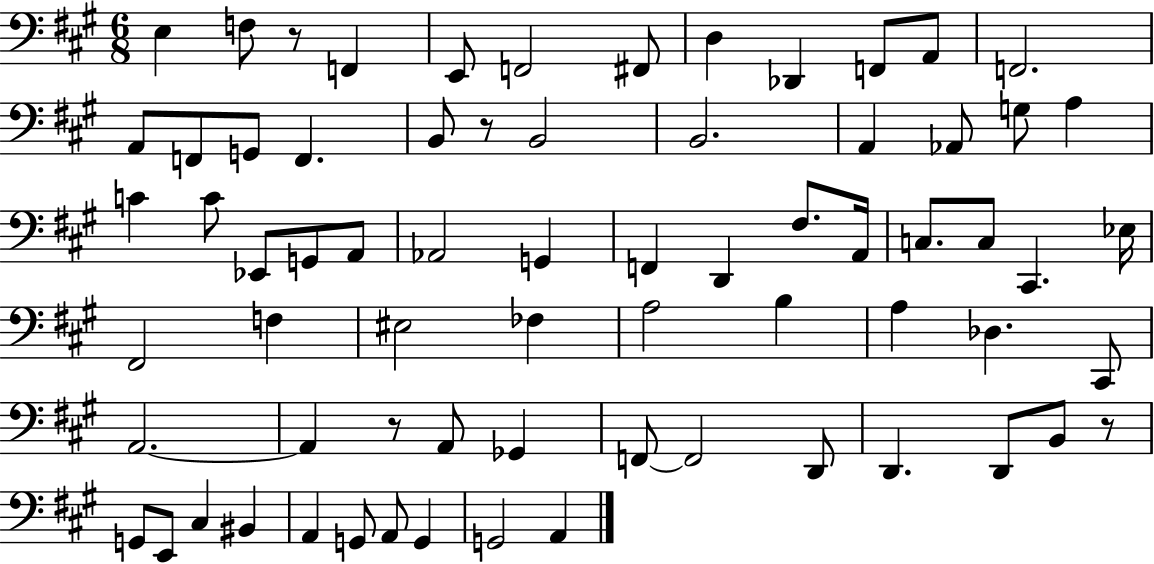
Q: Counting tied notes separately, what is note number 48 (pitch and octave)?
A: A2